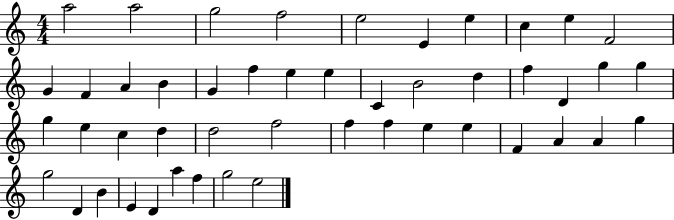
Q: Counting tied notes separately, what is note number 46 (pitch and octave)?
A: F5